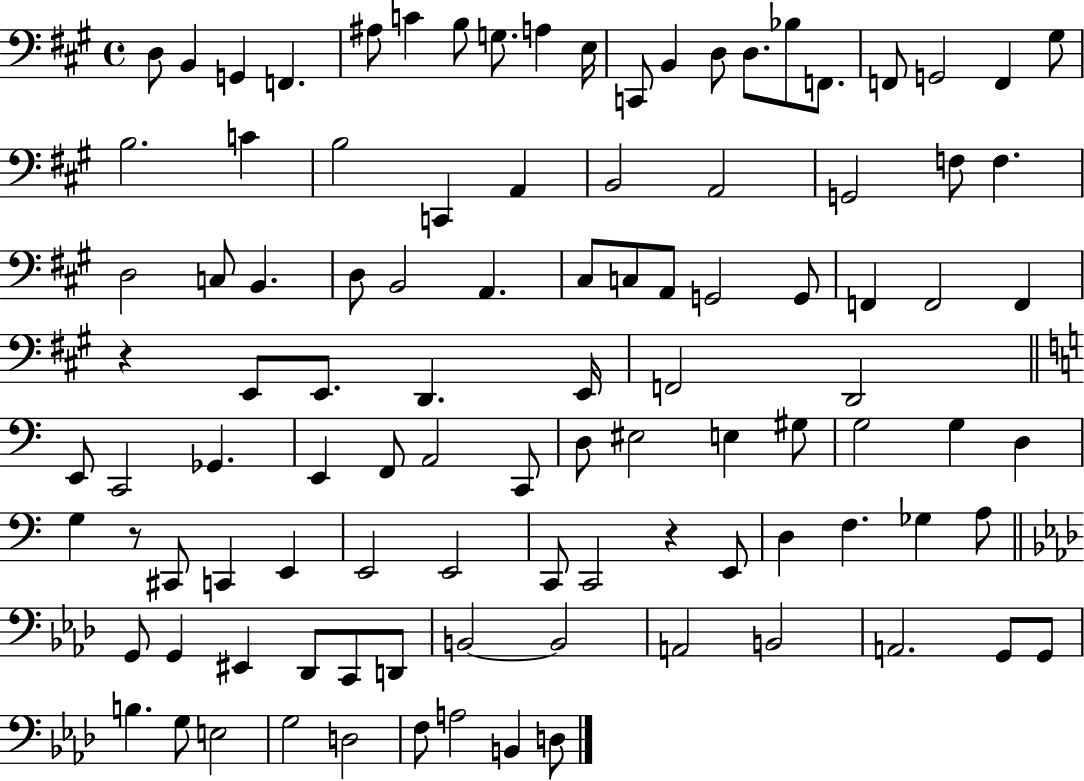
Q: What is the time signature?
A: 4/4